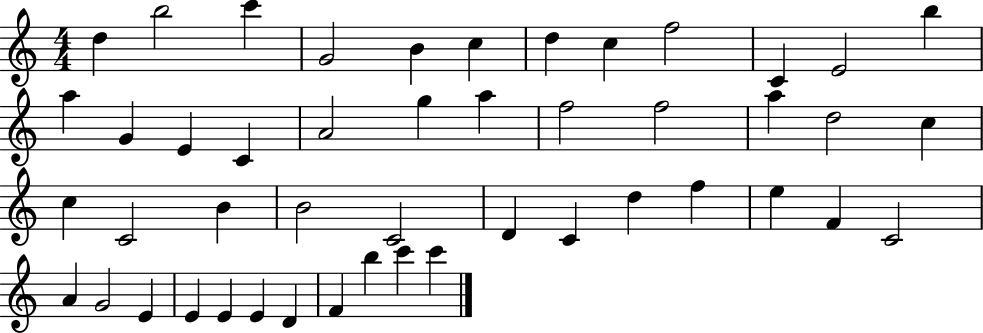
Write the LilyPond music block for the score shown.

{
  \clef treble
  \numericTimeSignature
  \time 4/4
  \key c \major
  d''4 b''2 c'''4 | g'2 b'4 c''4 | d''4 c''4 f''2 | c'4 e'2 b''4 | \break a''4 g'4 e'4 c'4 | a'2 g''4 a''4 | f''2 f''2 | a''4 d''2 c''4 | \break c''4 c'2 b'4 | b'2 c'2 | d'4 c'4 d''4 f''4 | e''4 f'4 c'2 | \break a'4 g'2 e'4 | e'4 e'4 e'4 d'4 | f'4 b''4 c'''4 c'''4 | \bar "|."
}